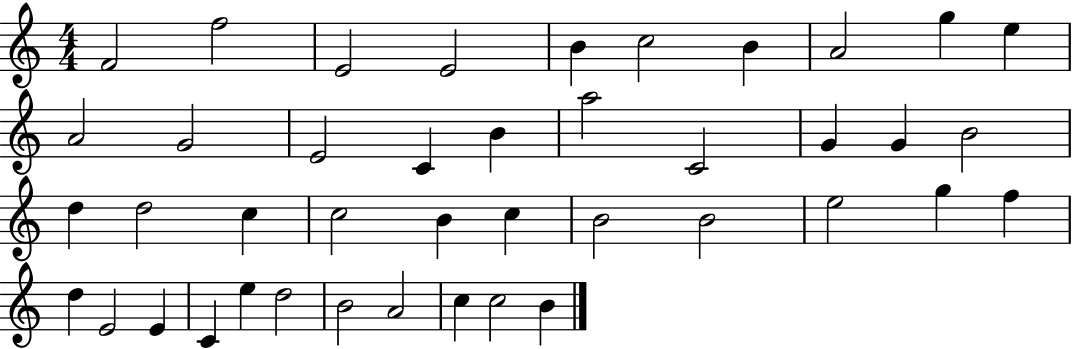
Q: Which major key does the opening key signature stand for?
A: C major